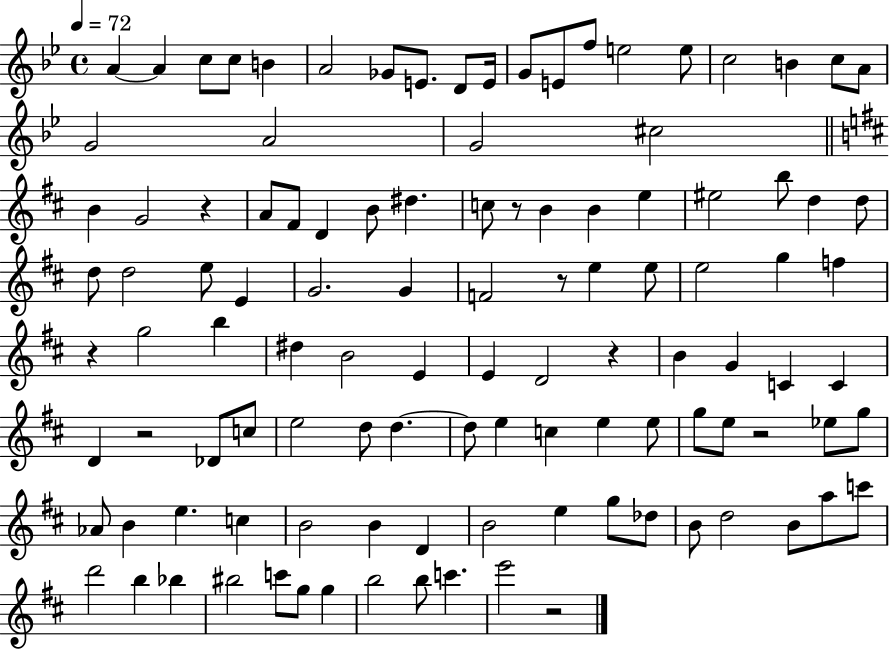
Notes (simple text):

A4/q A4/q C5/e C5/e B4/q A4/h Gb4/e E4/e. D4/e E4/s G4/e E4/e F5/e E5/h E5/e C5/h B4/q C5/e A4/e G4/h A4/h G4/h C#5/h B4/q G4/h R/q A4/e F#4/e D4/q B4/e D#5/q. C5/e R/e B4/q B4/q E5/q E#5/h B5/e D5/q D5/e D5/e D5/h E5/e E4/q G4/h. G4/q F4/h R/e E5/q E5/e E5/h G5/q F5/q R/q G5/h B5/q D#5/q B4/h E4/q E4/q D4/h R/q B4/q G4/q C4/q C4/q D4/q R/h Db4/e C5/e E5/h D5/e D5/q. D5/e E5/q C5/q E5/q E5/e G5/e E5/e R/h Eb5/e G5/e Ab4/e B4/q E5/q. C5/q B4/h B4/q D4/q B4/h E5/q G5/e Db5/e B4/e D5/h B4/e A5/e C6/e D6/h B5/q Bb5/q B#5/h C6/e G5/e G5/q B5/h B5/e C6/q. E6/h R/h